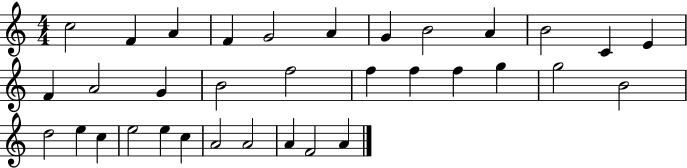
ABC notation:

X:1
T:
M:4/4
L:1/8
K:C
c4 F2 A2 | F2 G4 A2 | G2 B4 A2 | B4 C2 E2 |
F2 A4 G2 | B4 f4 | f2 f2 f2 g2 | g4 B4 |
d4 e2 c2 | e4 e2 c2 | A4 A4 | A2 F4 A2 |]